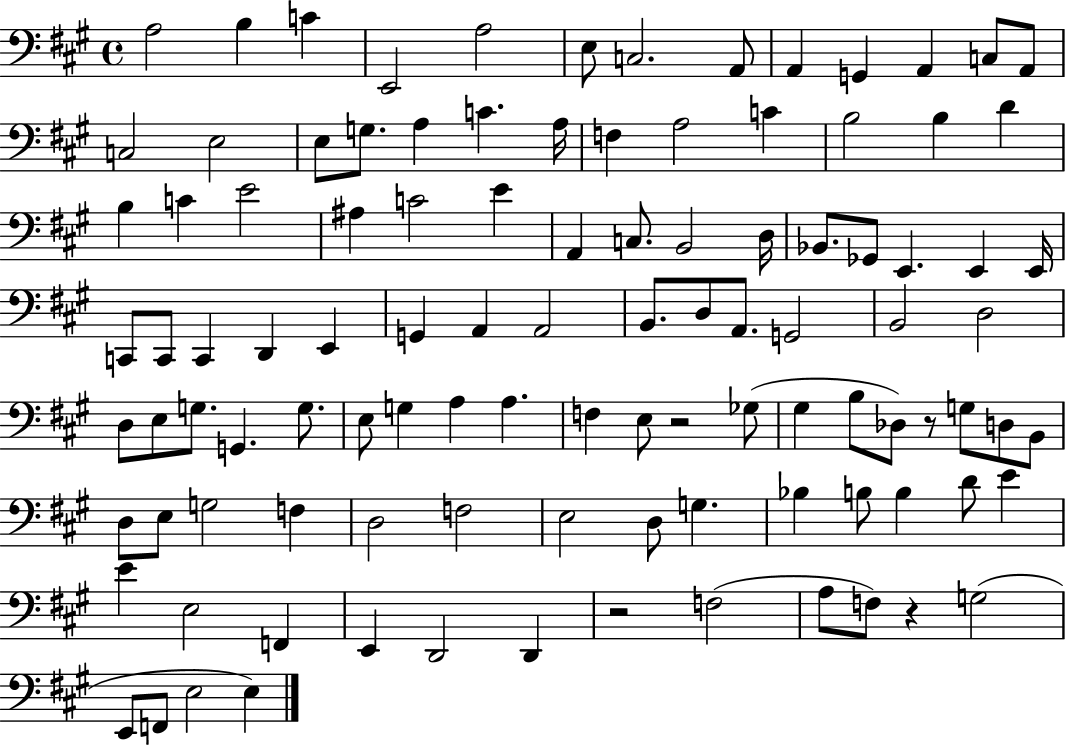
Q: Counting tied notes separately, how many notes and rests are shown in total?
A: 105